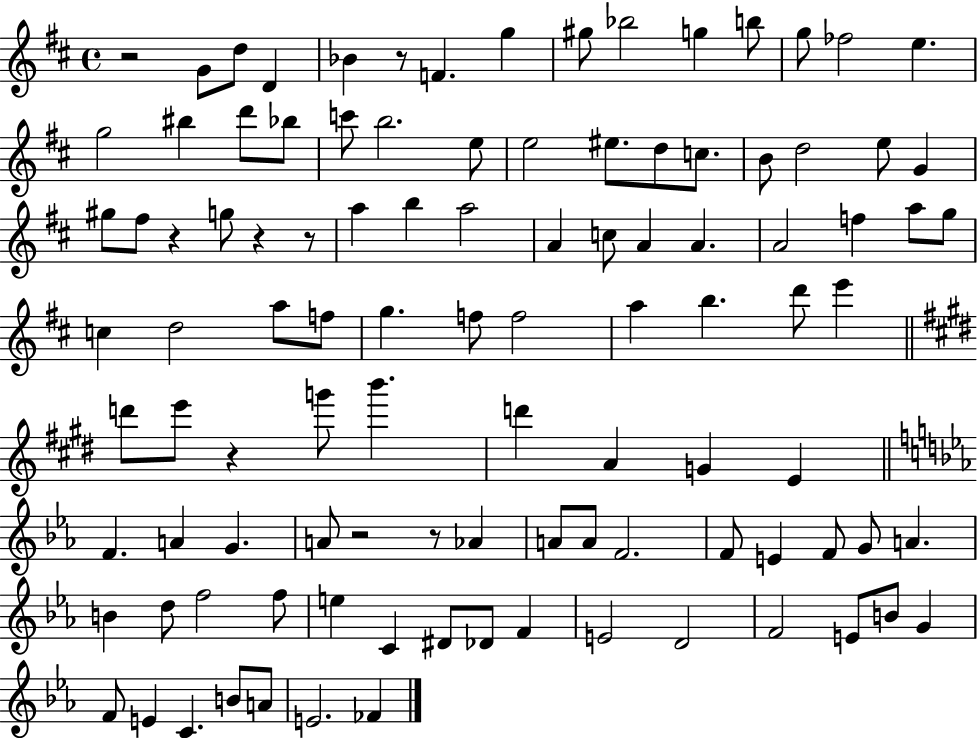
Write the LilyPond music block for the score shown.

{
  \clef treble
  \time 4/4
  \defaultTimeSignature
  \key d \major
  r2 g'8 d''8 d'4 | bes'4 r8 f'4. g''4 | gis''8 bes''2 g''4 b''8 | g''8 fes''2 e''4. | \break g''2 bis''4 d'''8 bes''8 | c'''8 b''2. e''8 | e''2 eis''8. d''8 c''8. | b'8 d''2 e''8 g'4 | \break gis''8 fis''8 r4 g''8 r4 r8 | a''4 b''4 a''2 | a'4 c''8 a'4 a'4. | a'2 f''4 a''8 g''8 | \break c''4 d''2 a''8 f''8 | g''4. f''8 f''2 | a''4 b''4. d'''8 e'''4 | \bar "||" \break \key e \major d'''8 e'''8 r4 g'''8 b'''4. | d'''4 a'4 g'4 e'4 | \bar "||" \break \key c \minor f'4. a'4 g'4. | a'8 r2 r8 aes'4 | a'8 a'8 f'2. | f'8 e'4 f'8 g'8 a'4. | \break b'4 d''8 f''2 f''8 | e''4 c'4 dis'8 des'8 f'4 | e'2 d'2 | f'2 e'8 b'8 g'4 | \break f'8 e'4 c'4. b'8 a'8 | e'2. fes'4 | \bar "|."
}